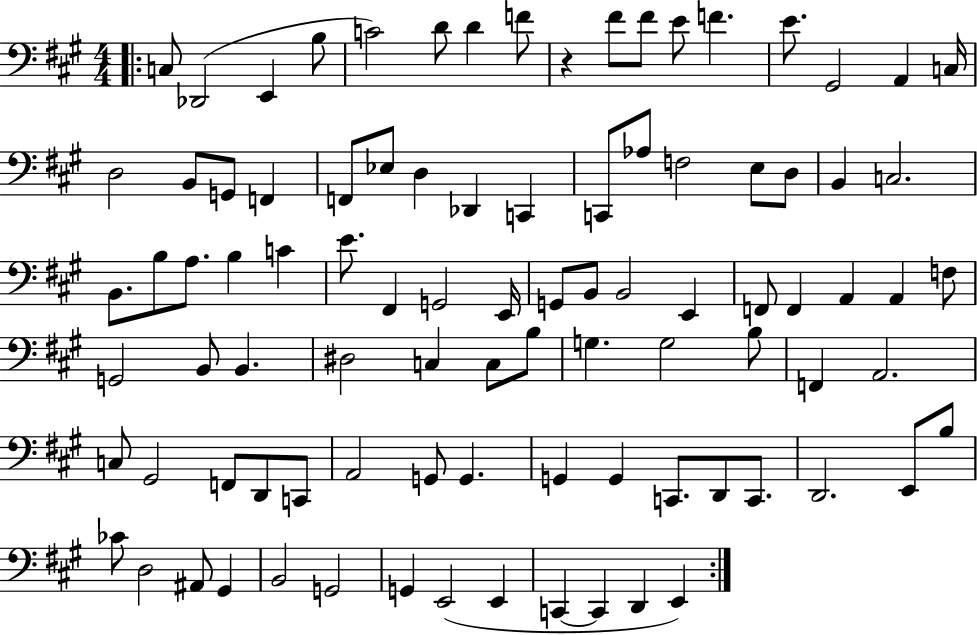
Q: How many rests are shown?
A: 1